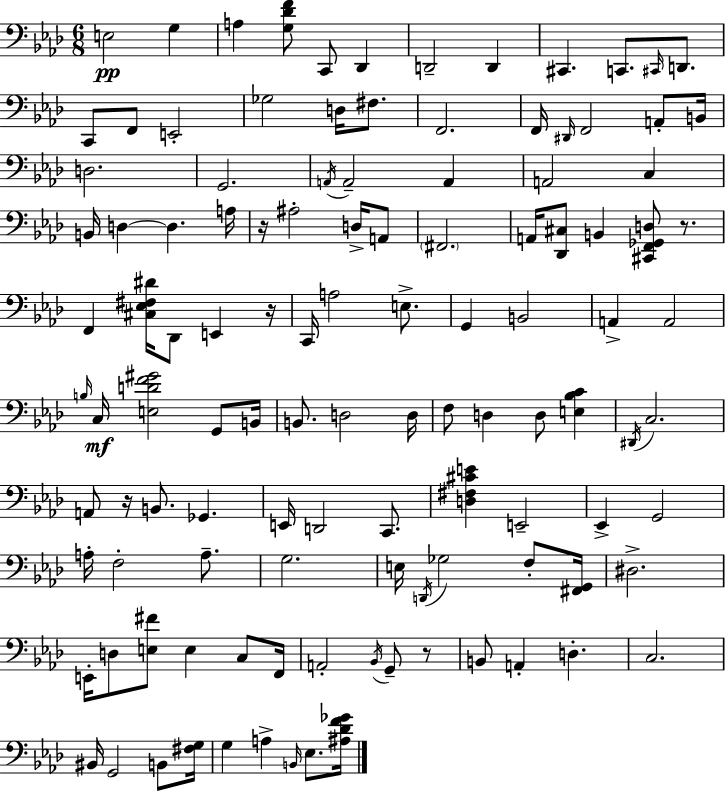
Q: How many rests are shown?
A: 5